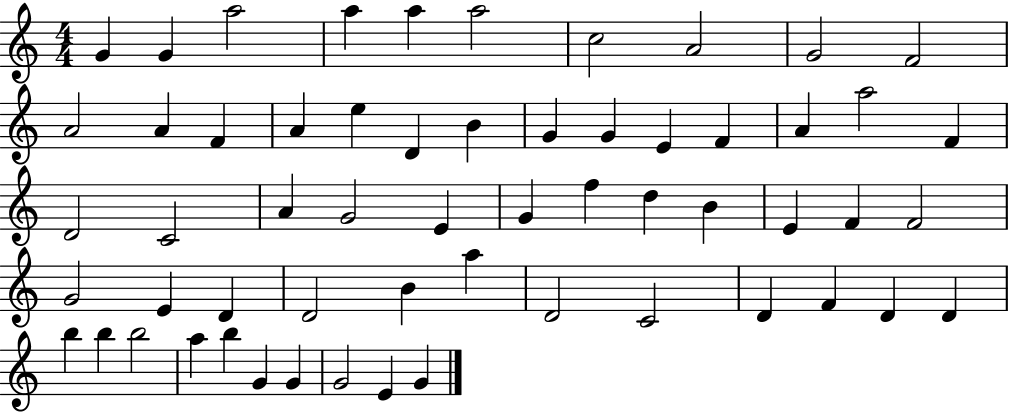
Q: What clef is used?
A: treble